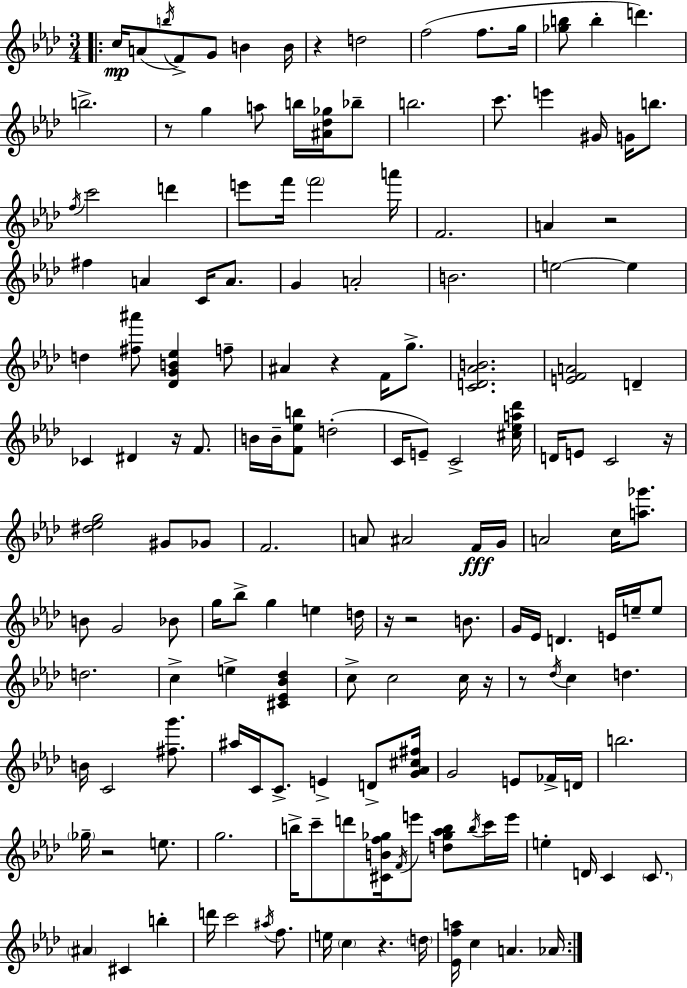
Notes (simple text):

C5/s A4/e {B5/s} F4/e G4/e B4/q B4/s R/q D5/h F5/h F5/e. G5/s [Gb5,B5]/e B5/q D6/q. B5/h. R/e G5/q A5/e B5/s [A#4,Db5,Gb5]/s Bb5/e B5/h. C6/e. E6/q G#4/s G4/s B5/e. {F5/s} C6/h D6/q E6/e F6/s F6/h A6/s F4/h. A4/q R/h F#5/q A4/q C4/s A4/e. G4/q A4/h B4/h. E5/h E5/q D5/q [F#5,A#6]/e [Db4,G4,B4,Eb5]/q F5/e A#4/q R/q F4/s G5/e. [C4,D4,Ab4,B4]/h. [E4,F4,A4]/h D4/q Cb4/q D#4/q R/s F4/e. B4/s B4/s [F4,Eb5,B5]/e D5/h C4/s E4/e C4/h [C#5,Eb5,A5,Db6]/s D4/s E4/e C4/h R/s [D#5,Eb5,G5]/h G#4/e Gb4/e F4/h. A4/e A#4/h F4/s G4/s A4/h C5/s [A5,Gb6]/e. B4/e G4/h Bb4/e G5/s Bb5/e G5/q E5/q D5/s R/s R/h B4/e. G4/s Eb4/s D4/q. E4/s E5/s E5/e D5/h. C5/q E5/q [C#4,Eb4,Bb4,Db5]/q C5/e C5/h C5/s R/s R/e {Db5/s} C5/q D5/q. B4/s C4/h [F#5,G6]/e. A#5/s C4/s C4/e. E4/q D4/e [G4,Ab4,C#5,F#5]/s G4/h E4/e Fb4/s D4/s B5/h. Gb5/s R/h E5/e. G5/h. B5/s C6/e D6/e [C#4,B4,F5,Gb5]/s {F4/s} E6/e [D5,Gb5,Ab5,B5]/e {B5/s} C6/s E6/s E5/q D4/s C4/q C4/e. A#4/q C#4/q B5/q D6/s C6/h {A#5/s} F5/e. E5/s C5/q R/q. D5/s [Eb4,F5,A5]/s C5/q A4/q. Ab4/s